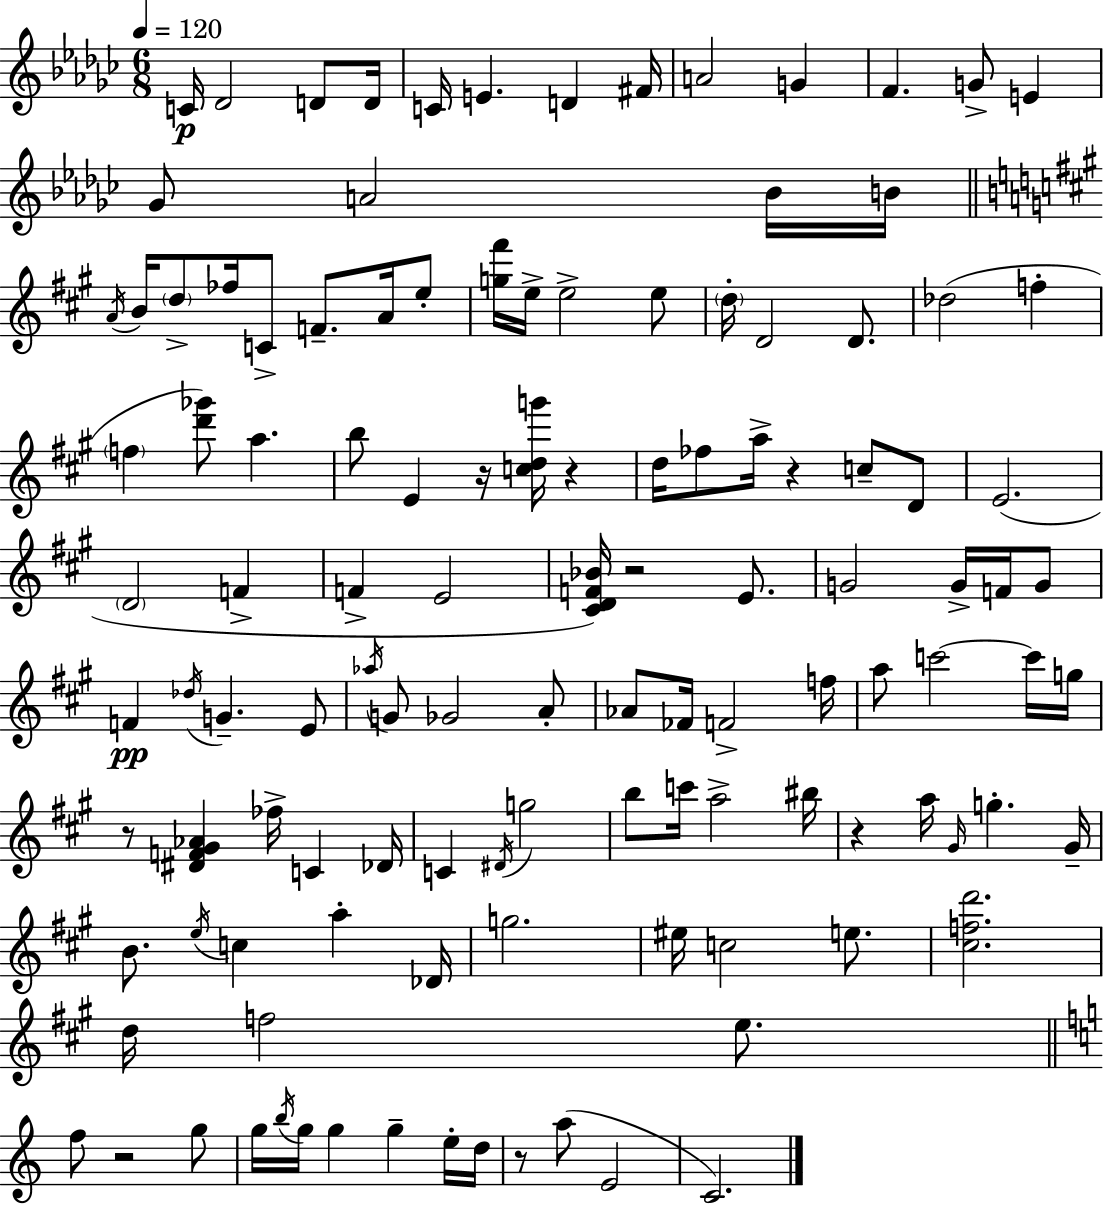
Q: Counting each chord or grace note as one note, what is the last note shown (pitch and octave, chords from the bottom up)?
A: C4